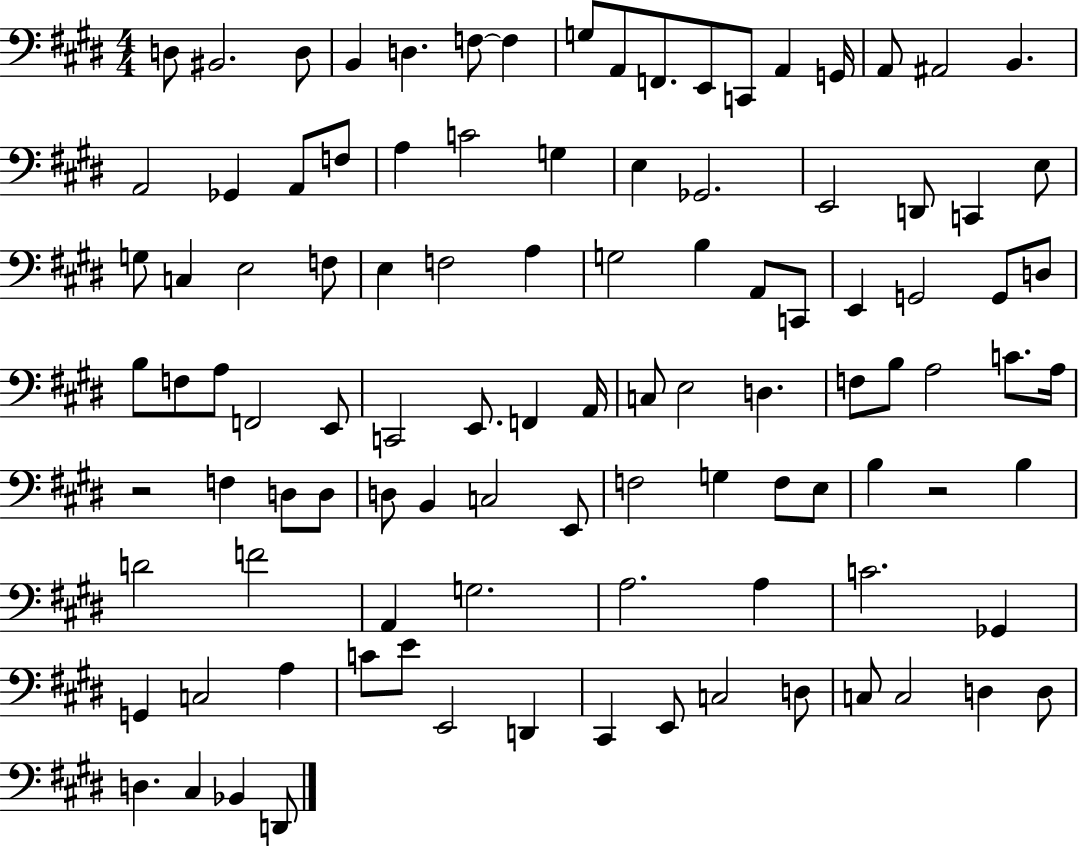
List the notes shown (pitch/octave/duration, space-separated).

D3/e B#2/h. D3/e B2/q D3/q. F3/e F3/q G3/e A2/e F2/e. E2/e C2/e A2/q G2/s A2/e A#2/h B2/q. A2/h Gb2/q A2/e F3/e A3/q C4/h G3/q E3/q Gb2/h. E2/h D2/e C2/q E3/e G3/e C3/q E3/h F3/e E3/q F3/h A3/q G3/h B3/q A2/e C2/e E2/q G2/h G2/e D3/e B3/e F3/e A3/e F2/h E2/e C2/h E2/e. F2/q A2/s C3/e E3/h D3/q. F3/e B3/e A3/h C4/e. A3/s R/h F3/q D3/e D3/e D3/e B2/q C3/h E2/e F3/h G3/q F3/e E3/e B3/q R/h B3/q D4/h F4/h A2/q G3/h. A3/h. A3/q C4/h. Gb2/q G2/q C3/h A3/q C4/e E4/e E2/h D2/q C#2/q E2/e C3/h D3/e C3/e C3/h D3/q D3/e D3/q. C#3/q Bb2/q D2/e